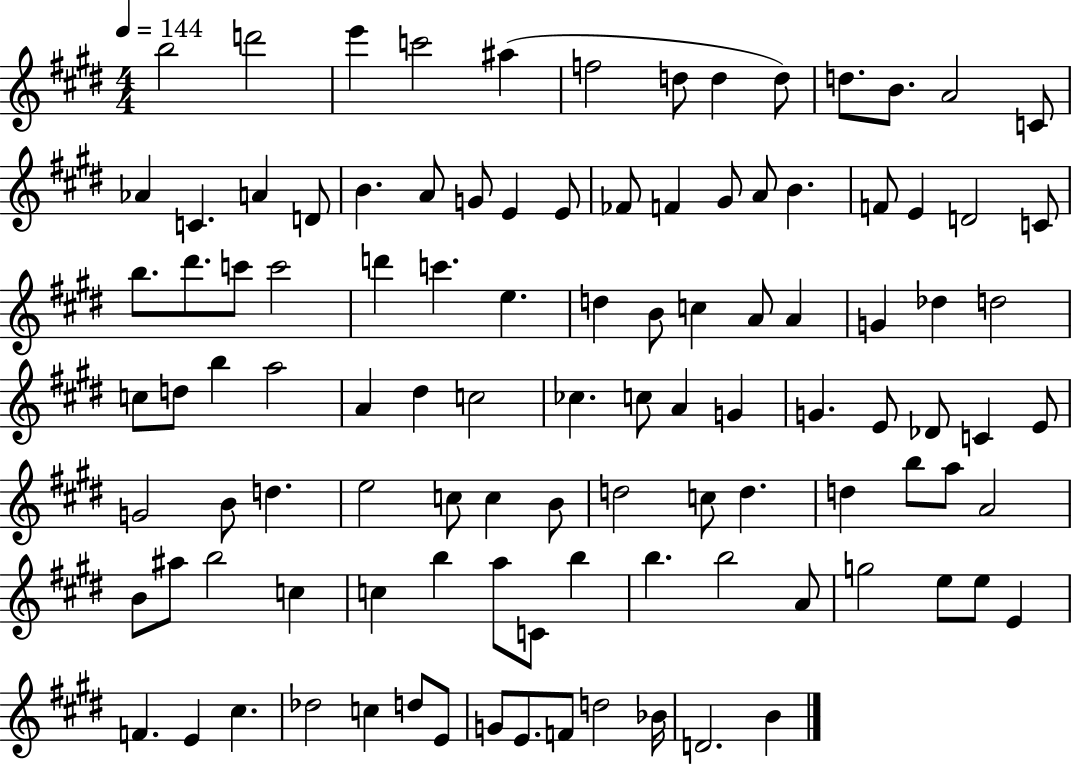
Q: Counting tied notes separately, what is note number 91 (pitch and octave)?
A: E5